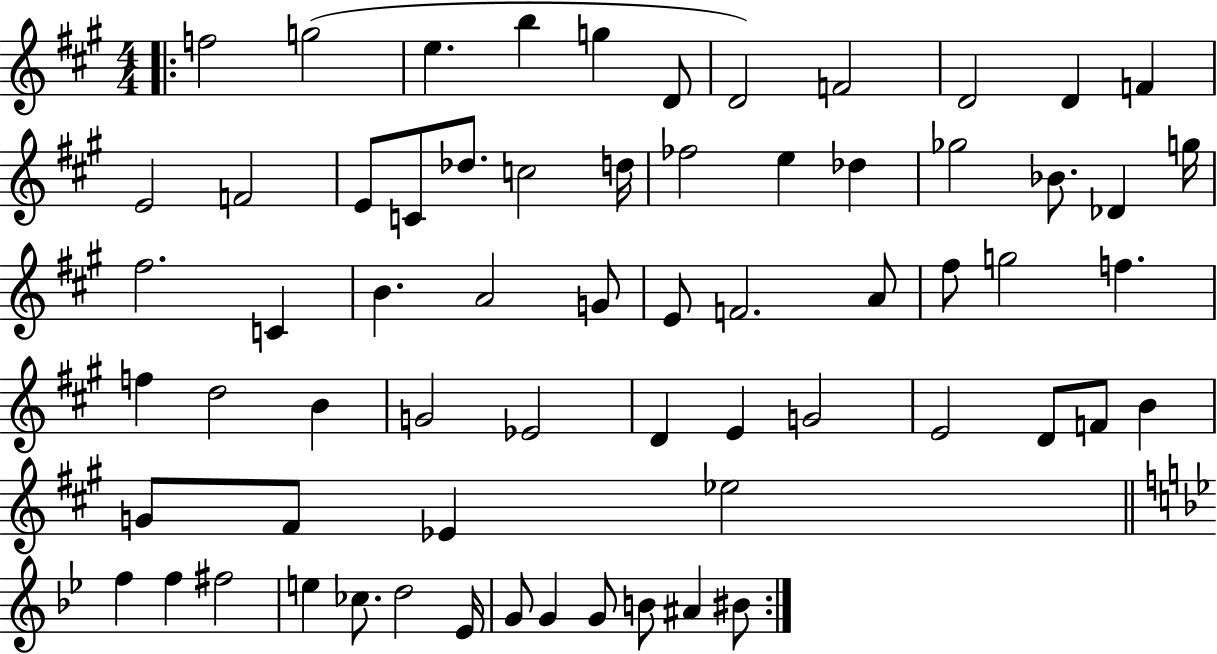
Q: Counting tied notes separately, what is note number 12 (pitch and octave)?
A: E4